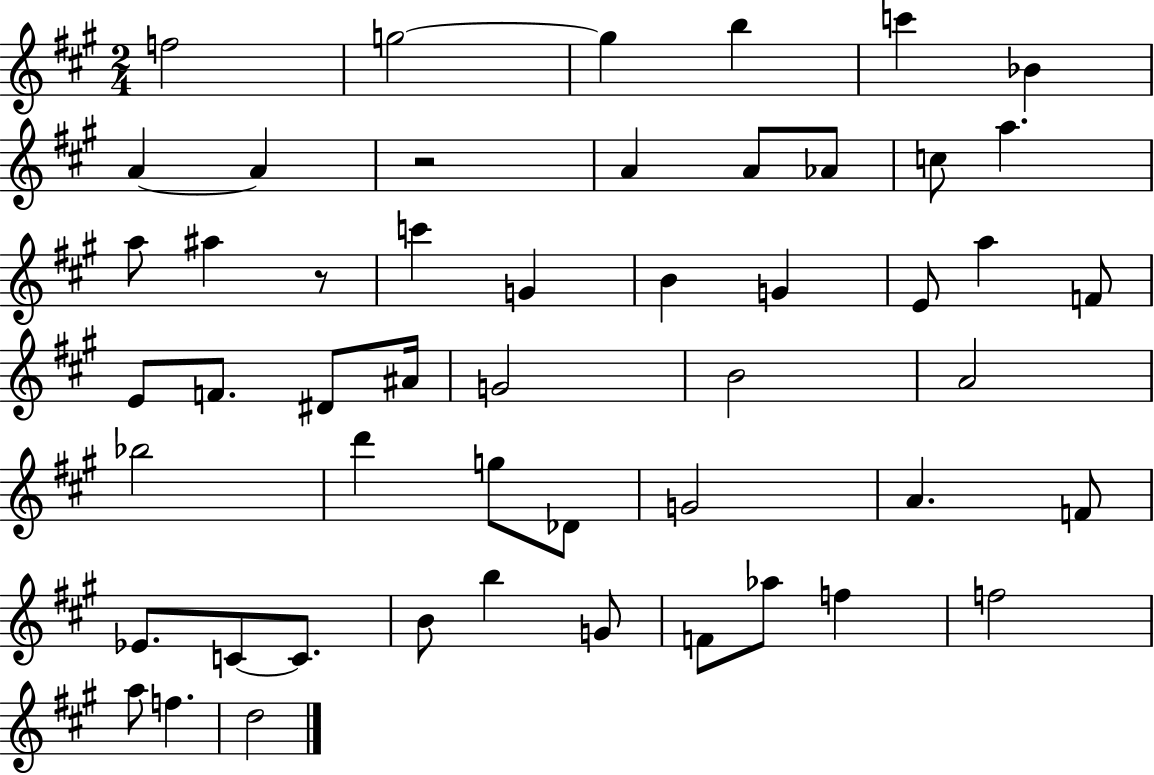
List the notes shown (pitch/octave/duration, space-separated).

F5/h G5/h G5/q B5/q C6/q Bb4/q A4/q A4/q R/h A4/q A4/e Ab4/e C5/e A5/q. A5/e A#5/q R/e C6/q G4/q B4/q G4/q E4/e A5/q F4/e E4/e F4/e. D#4/e A#4/s G4/h B4/h A4/h Bb5/h D6/q G5/e Db4/e G4/h A4/q. F4/e Eb4/e. C4/e C4/e. B4/e B5/q G4/e F4/e Ab5/e F5/q F5/h A5/e F5/q. D5/h